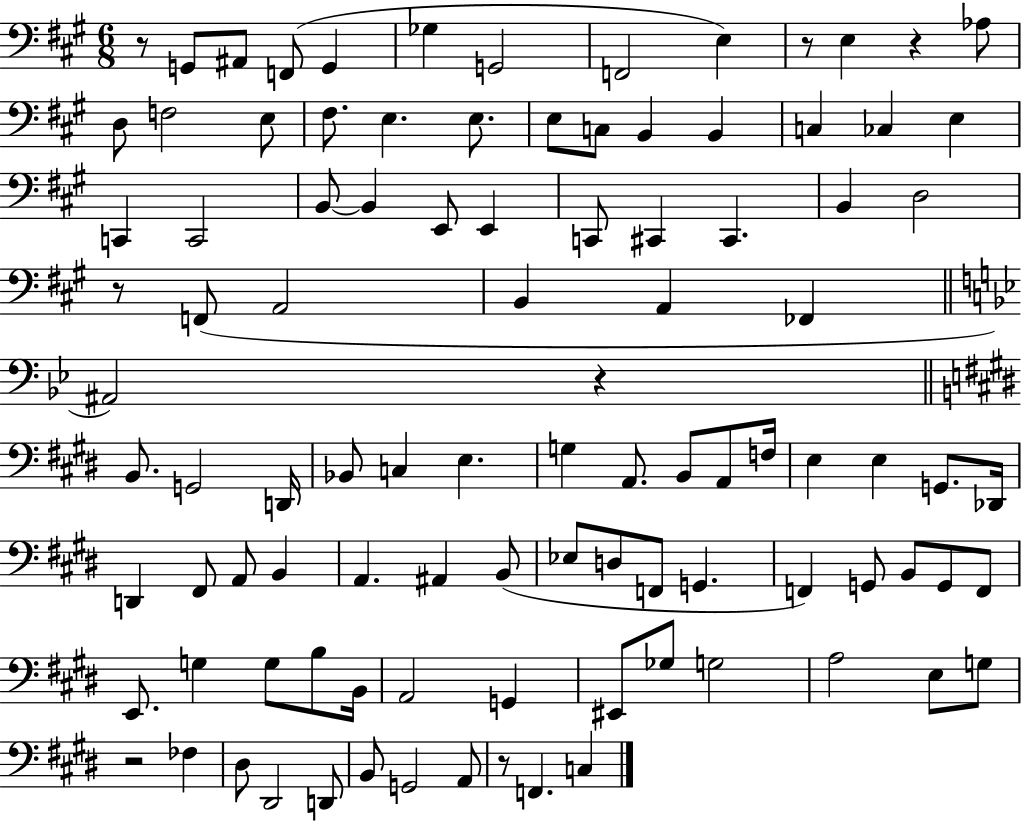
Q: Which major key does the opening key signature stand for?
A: A major